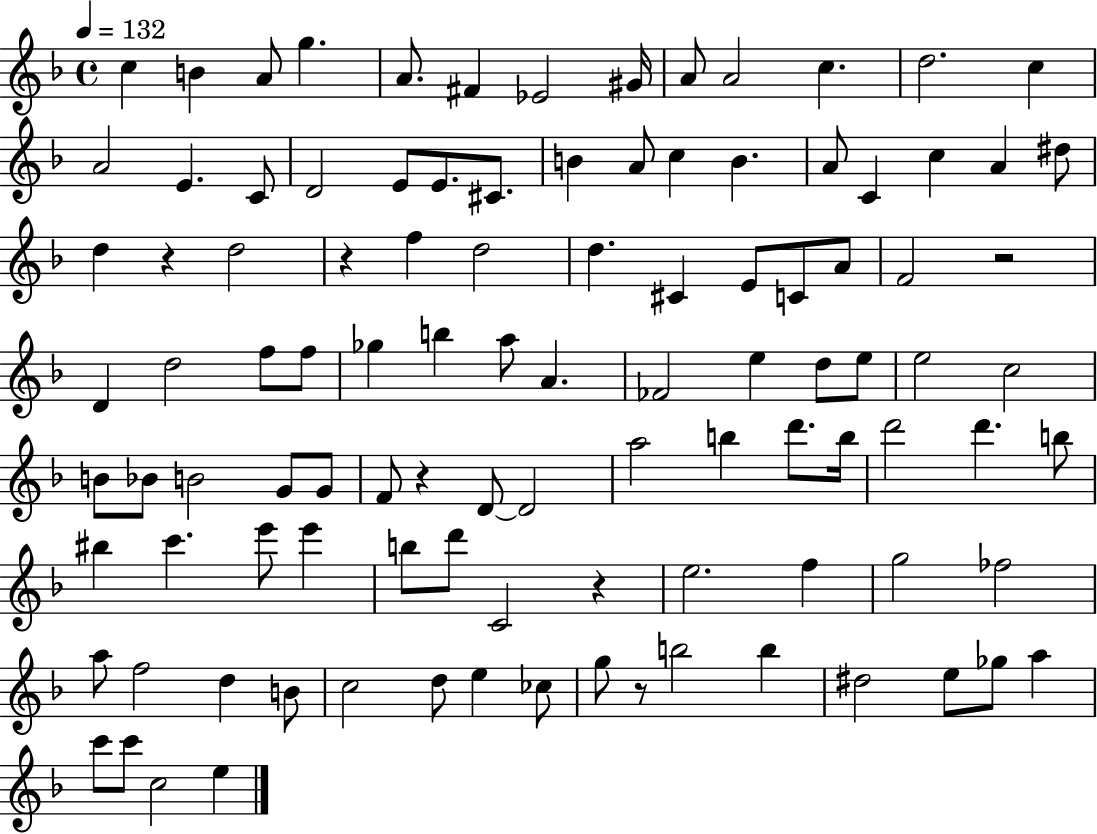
C5/q B4/q A4/e G5/q. A4/e. F#4/q Eb4/h G#4/s A4/e A4/h C5/q. D5/h. C5/q A4/h E4/q. C4/e D4/h E4/e E4/e. C#4/e. B4/q A4/e C5/q B4/q. A4/e C4/q C5/q A4/q D#5/e D5/q R/q D5/h R/q F5/q D5/h D5/q. C#4/q E4/e C4/e A4/e F4/h R/h D4/q D5/h F5/e F5/e Gb5/q B5/q A5/e A4/q. Fb4/h E5/q D5/e E5/e E5/h C5/h B4/e Bb4/e B4/h G4/e G4/e F4/e R/q D4/e D4/h A5/h B5/q D6/e. B5/s D6/h D6/q. B5/e B#5/q C6/q. E6/e E6/q B5/e D6/e C4/h R/q E5/h. F5/q G5/h Fb5/h A5/e F5/h D5/q B4/e C5/h D5/e E5/q Cb5/e G5/e R/e B5/h B5/q D#5/h E5/e Gb5/e A5/q C6/e C6/e C5/h E5/q